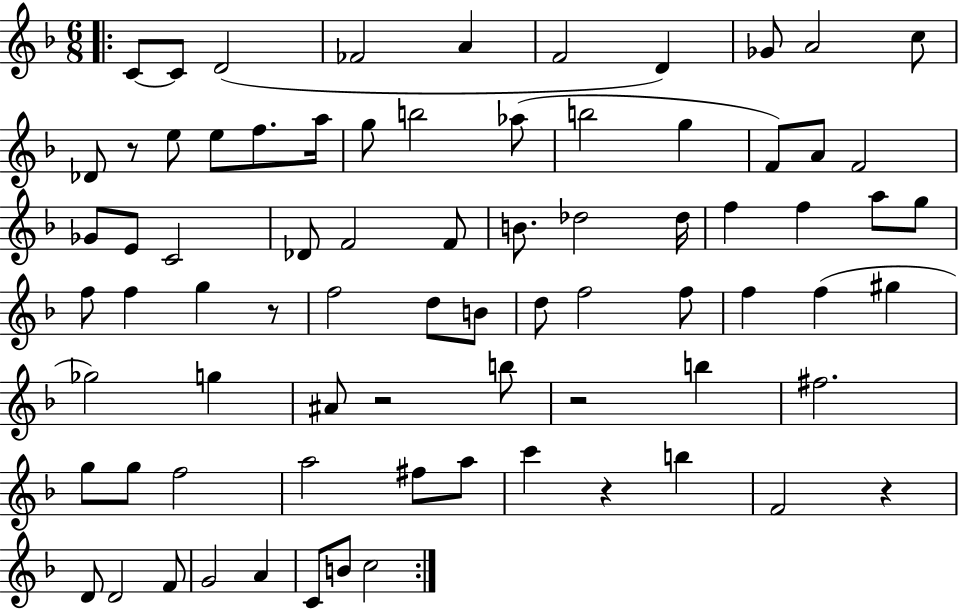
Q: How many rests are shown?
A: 6